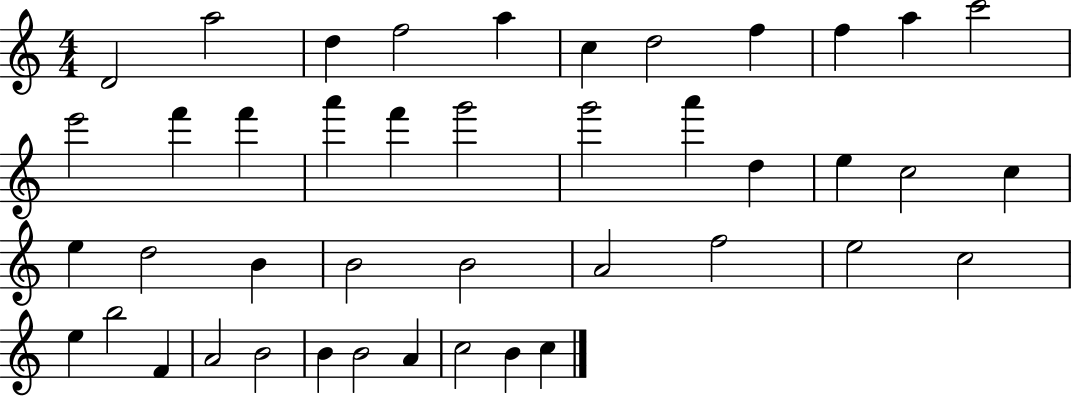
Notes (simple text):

D4/h A5/h D5/q F5/h A5/q C5/q D5/h F5/q F5/q A5/q C6/h E6/h F6/q F6/q A6/q F6/q G6/h G6/h A6/q D5/q E5/q C5/h C5/q E5/q D5/h B4/q B4/h B4/h A4/h F5/h E5/h C5/h E5/q B5/h F4/q A4/h B4/h B4/q B4/h A4/q C5/h B4/q C5/q